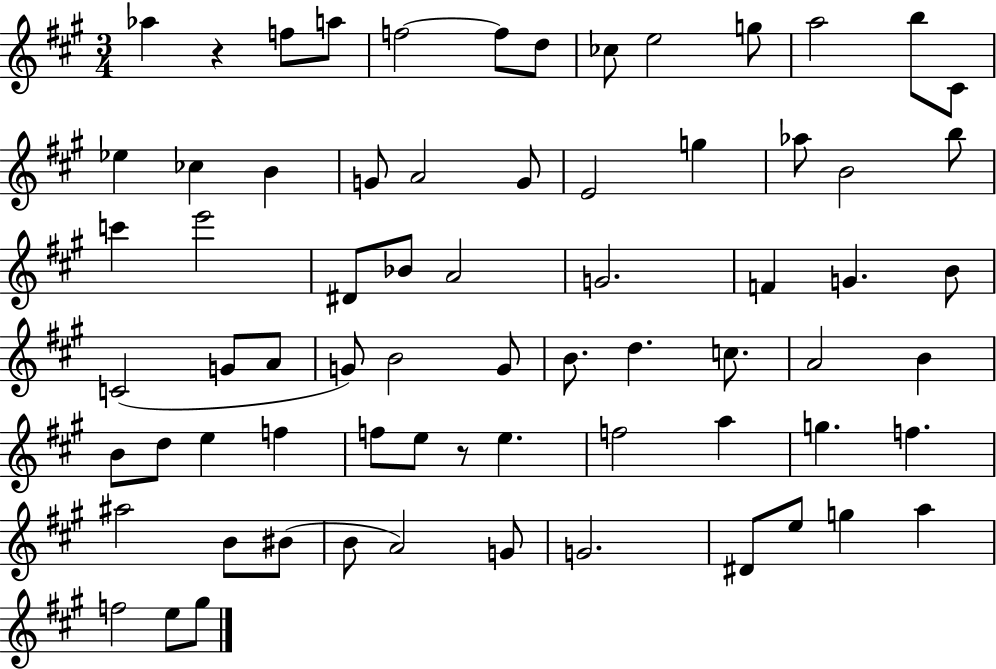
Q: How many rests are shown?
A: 2